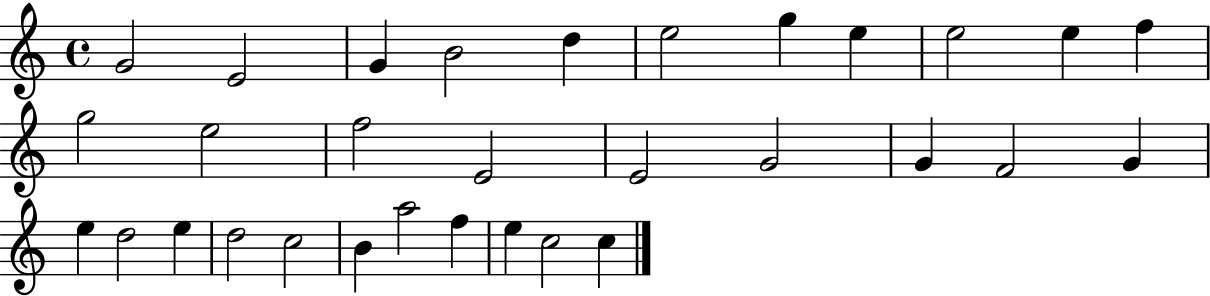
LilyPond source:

{
  \clef treble
  \time 4/4
  \defaultTimeSignature
  \key c \major
  g'2 e'2 | g'4 b'2 d''4 | e''2 g''4 e''4 | e''2 e''4 f''4 | \break g''2 e''2 | f''2 e'2 | e'2 g'2 | g'4 f'2 g'4 | \break e''4 d''2 e''4 | d''2 c''2 | b'4 a''2 f''4 | e''4 c''2 c''4 | \break \bar "|."
}